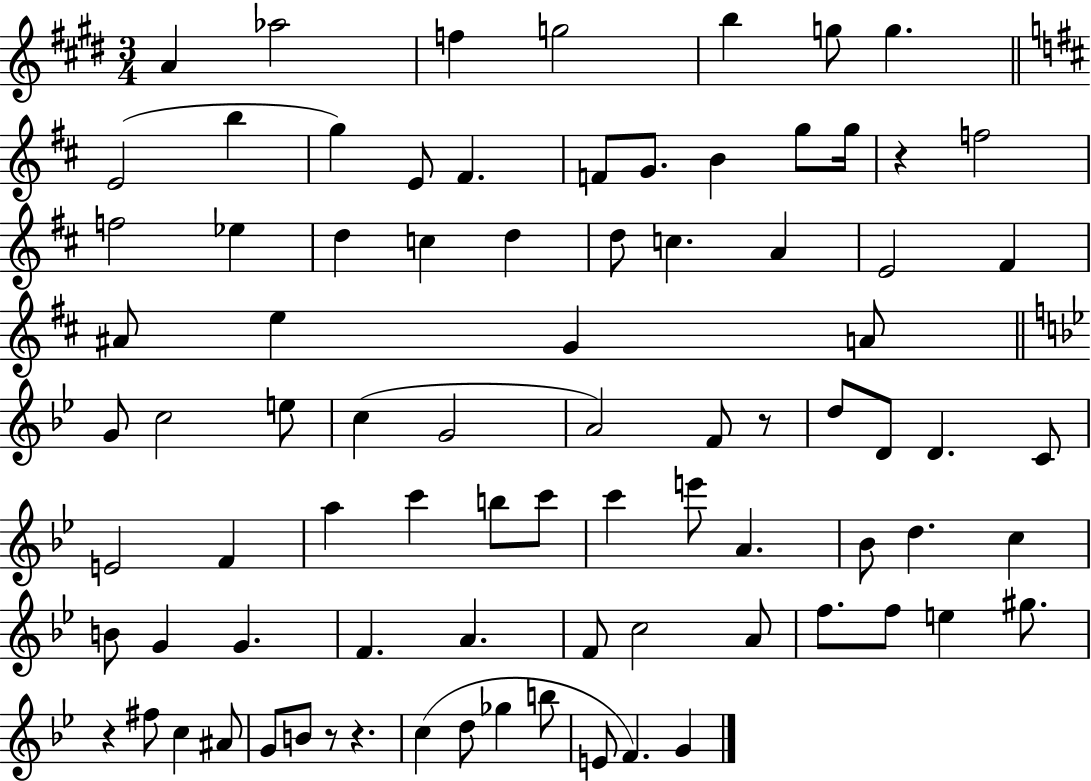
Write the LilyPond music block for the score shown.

{
  \clef treble
  \numericTimeSignature
  \time 3/4
  \key e \major
  a'4 aes''2 | f''4 g''2 | b''4 g''8 g''4. | \bar "||" \break \key b \minor e'2( b''4 | g''4) e'8 fis'4. | f'8 g'8. b'4 g''8 g''16 | r4 f''2 | \break f''2 ees''4 | d''4 c''4 d''4 | d''8 c''4. a'4 | e'2 fis'4 | \break ais'8 e''4 g'4 a'8 | \bar "||" \break \key bes \major g'8 c''2 e''8 | c''4( g'2 | a'2) f'8 r8 | d''8 d'8 d'4. c'8 | \break e'2 f'4 | a''4 c'''4 b''8 c'''8 | c'''4 e'''8 a'4. | bes'8 d''4. c''4 | \break b'8 g'4 g'4. | f'4. a'4. | f'8 c''2 a'8 | f''8. f''8 e''4 gis''8. | \break r4 fis''8 c''4 ais'8 | g'8 b'8 r8 r4. | c''4( d''8 ges''4 b''8 | e'8 f'4.) g'4 | \break \bar "|."
}